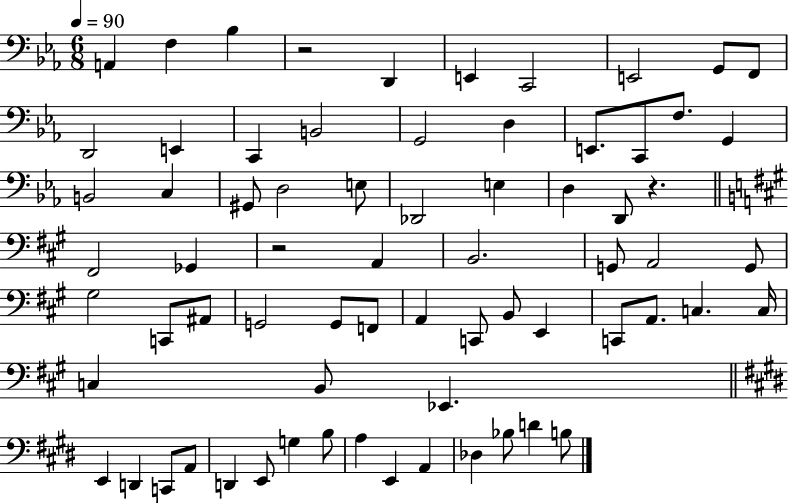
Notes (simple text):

A2/q F3/q Bb3/q R/h D2/q E2/q C2/h E2/h G2/e F2/e D2/h E2/q C2/q B2/h G2/h D3/q E2/e. C2/e F3/e. G2/q B2/h C3/q G#2/e D3/h E3/e Db2/h E3/q D3/q D2/e R/q. F#2/h Gb2/q R/h A2/q B2/h. G2/e A2/h G2/e G#3/h C2/e A#2/e G2/h G2/e F2/e A2/q C2/e B2/e E2/q C2/e A2/e. C3/q. C3/s C3/q B2/e Eb2/q. E2/q D2/q C2/e A2/e D2/q E2/e G3/q B3/e A3/q E2/q A2/q Db3/q Bb3/e D4/q B3/e